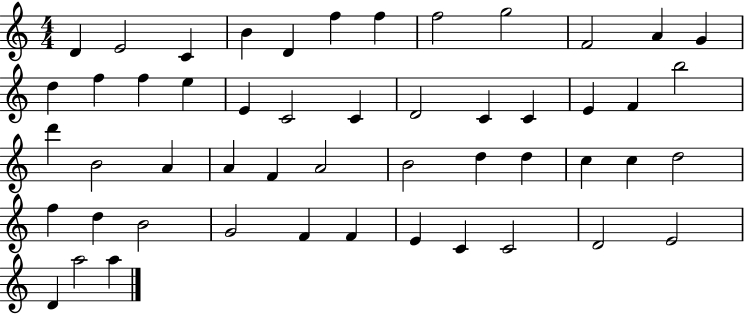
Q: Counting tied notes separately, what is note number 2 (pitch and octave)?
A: E4